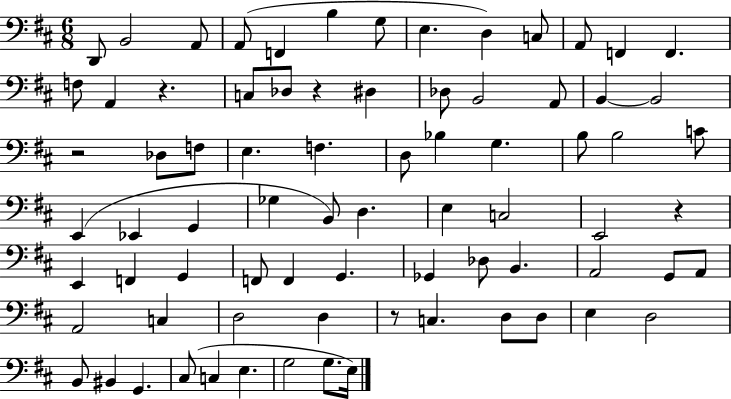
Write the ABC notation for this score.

X:1
T:
M:6/8
L:1/8
K:D clef=bass
D,, B,,4 A,, | (A,, =F,,2 B,2 G, | E,3 D,2) =C, | A,, =F,,2 =F,,3 |
=F, A,,2 z3 | =C, _D, z2 ^D,2 | _D, B,,4 A,, | B,,2- B,,4 |
z4 _D, =F, | E,3 =F,3 | D, _B,2 G,3 | B, B,4 =C |
(E,,2 _E,,2 G,,2 | _G,2 B,,) D,3 | E,2 =C,4 | E,,4 z2 |
E,,2 =F,,2 G,,2 | =F,, =F,,2 G,,3 | _G,,2 _D, B,,3 | A,,4 G,, A,, |
A,,4 =C,2 | D,4 D,2 | z =C,3 D, D, | E,2 D,4 |
B,, ^B,,2 G,,3 | (C, =C,2 E,3 | G,4 G,3/2 E,/2) |]